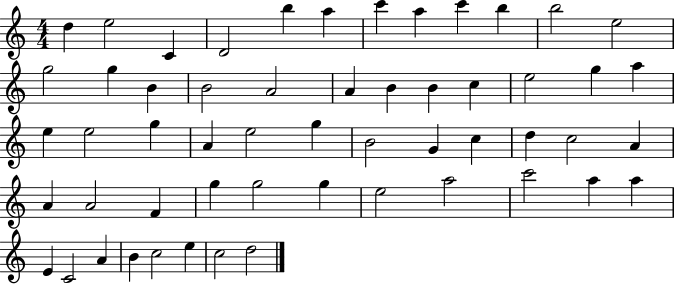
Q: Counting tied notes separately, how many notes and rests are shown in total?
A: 55